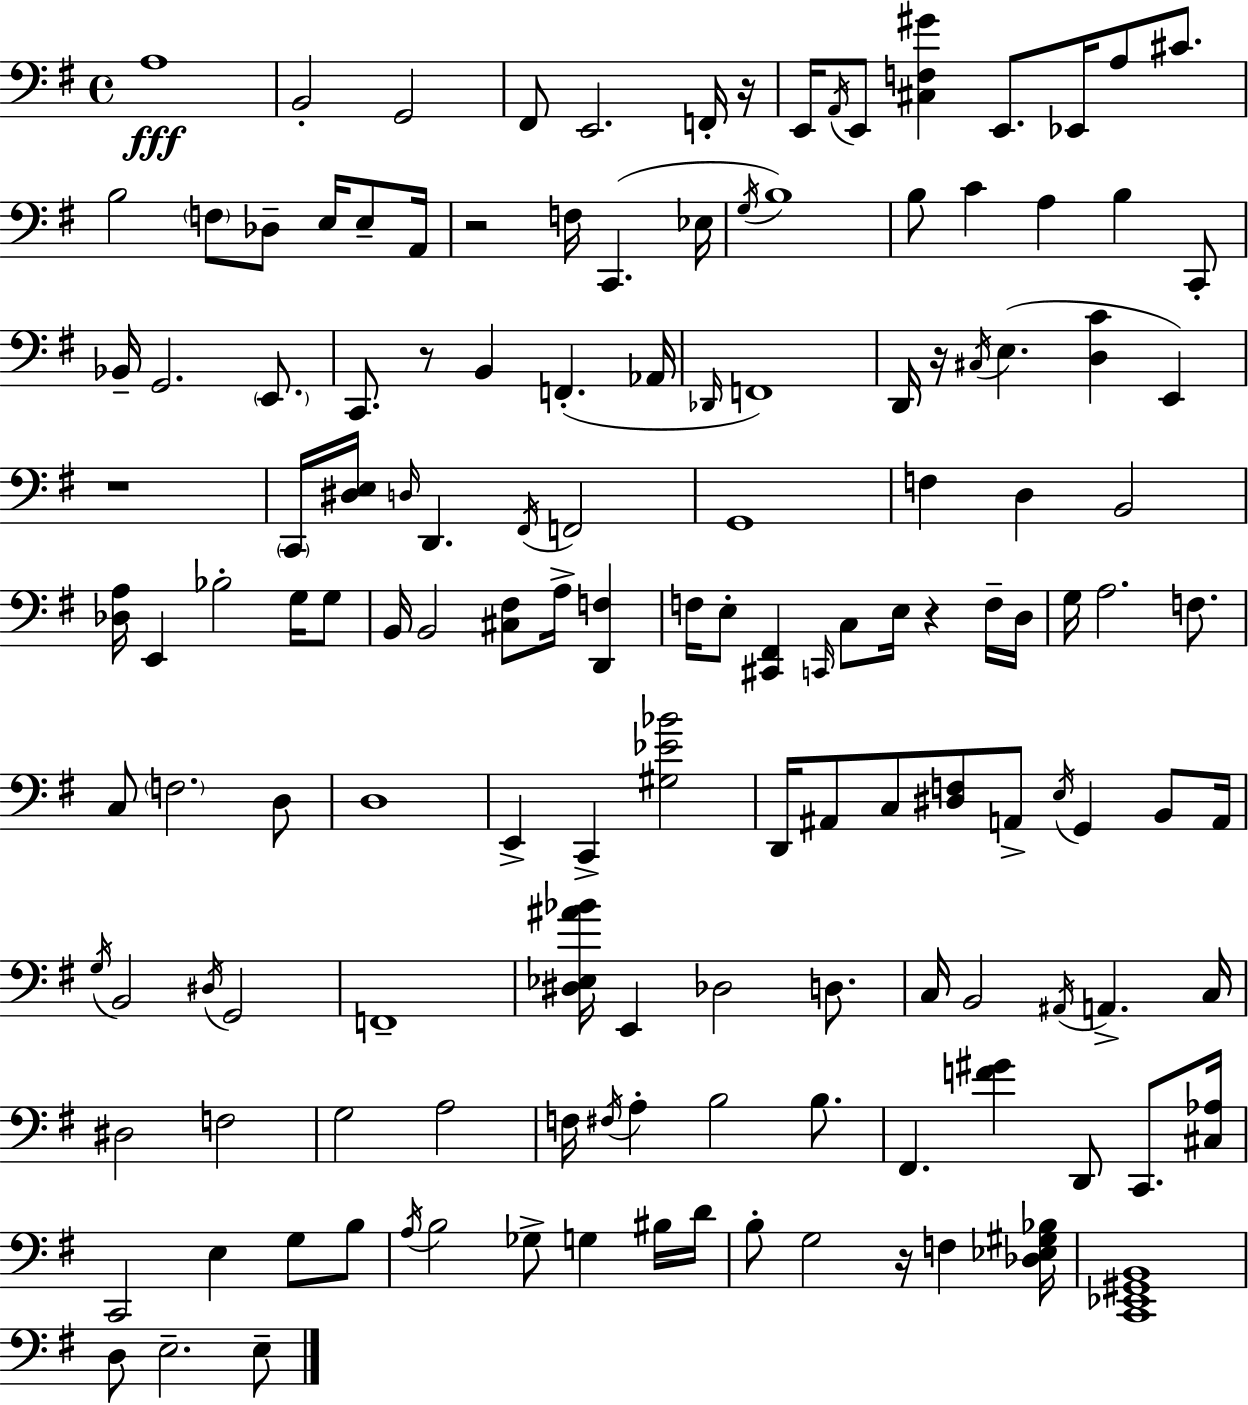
{
  \clef bass
  \time 4/4
  \defaultTimeSignature
  \key e \minor
  a1\fff | b,2-. g,2 | fis,8 e,2. f,16-. r16 | e,16 \acciaccatura { a,16 } e,8 <cis f gis'>4 e,8. ees,16 a8 cis'8. | \break b2 \parenthesize f8 des8-- e16 e8-- a,16 | r2 f16 c,4.( ees16 | \acciaccatura { g16 } b1) | b8 c'4 a4 b4 c,8-. | \break bes,16-- g,2. \parenthesize e,8. | c,8. r8 b,4 f,4.-.( aes,16 | \grace { des,16 }) f,1 | d,16 r16 \acciaccatura { cis16 }( e4. <d c'>4 e,4) | \break r1 | \parenthesize c,16 <dis e>16 \grace { d16 } d,4. \acciaccatura { fis,16 } f,2 | g,1 | f4 d4 b,2 | \break <des a>16 e,4 bes2-. g16 g8 | b,16 b,2 <cis fis>8 a16-> <d, f>4 | f16 e8-. <cis, fis,>4 \grace { c,16 } c8 e16 r4 f16-- d16 | g16 a2. f8. | \break c8 \parenthesize f2. d8 | d1 | e,4-> c,4-> <gis ees' bes'>2 | d,16 ais,8 c8 <dis f>8 a,8-> \acciaccatura { e16 } g,4 b,8 a,16 | \break \acciaccatura { g16 } b,2 \acciaccatura { dis16 } g,2 | f,1-- | <dis ees ais' bes'>16 e,4 des2 d8. | c16 b,2 \acciaccatura { ais,16 } a,4.-> c16 | \break dis2 f2 | g2 a2 | f16 \acciaccatura { fis16 } a4-. b2 b8. | fis,4. <f' gis'>4 d,8 c,8. <cis aes>16 | \break c,2 e4 g8 b8 | \acciaccatura { a16 } b2 ges8-> g4 bis16 d'16 | b8-. g2 r16 f4 <des ees gis bes>16 | <c, ees, gis, b,>1 | \break d8 e2.-- e8-- | \bar "|."
}